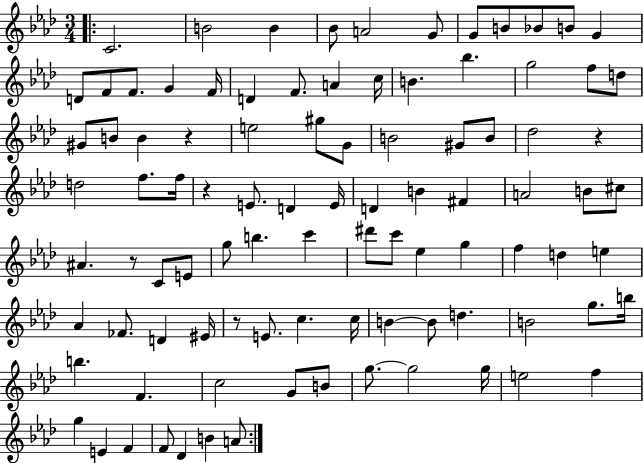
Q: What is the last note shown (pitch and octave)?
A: A4